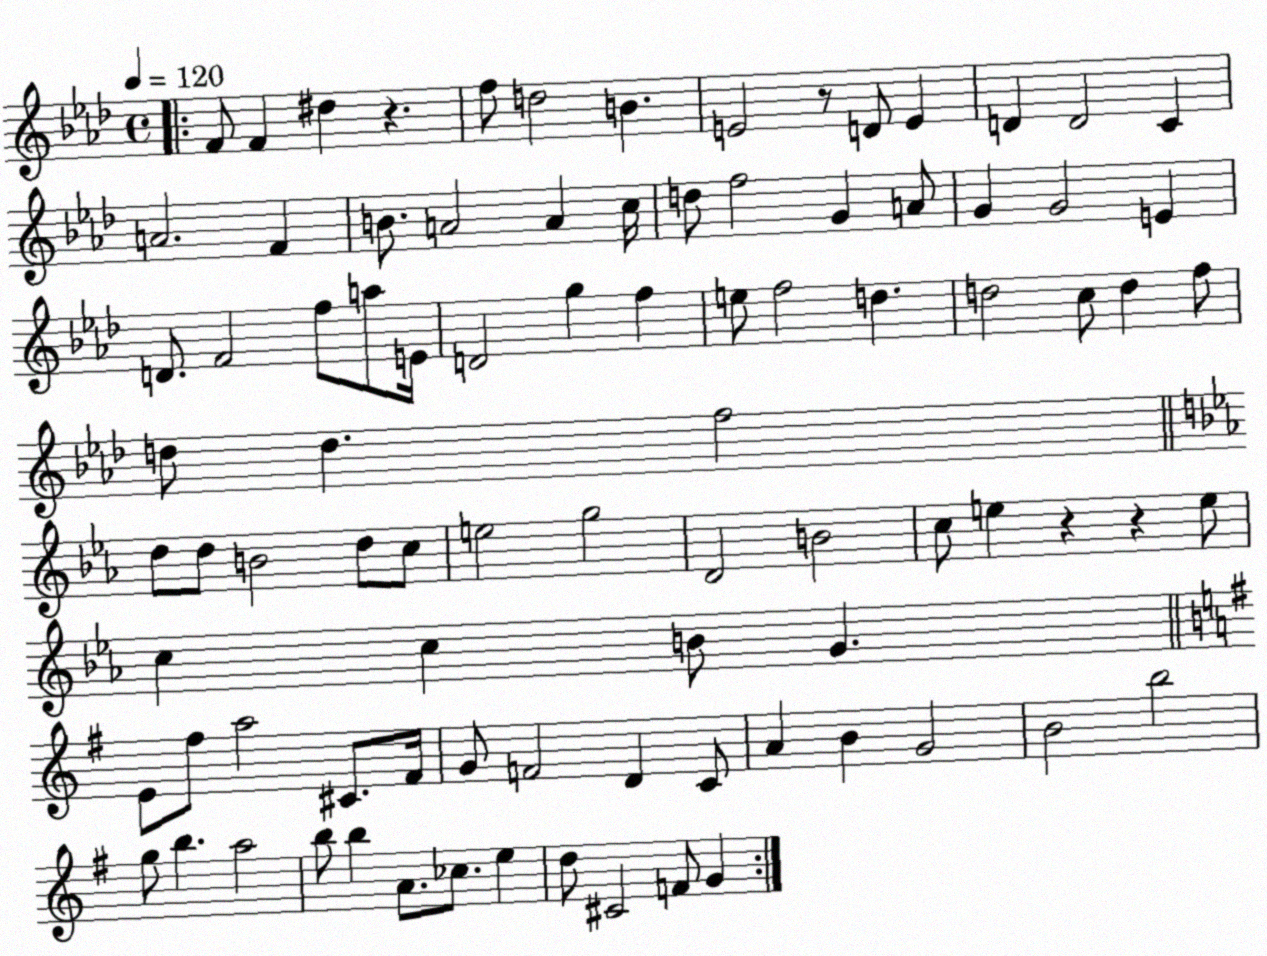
X:1
T:
M:C
L:1/8
Q:1/4=120
K:Ab
|: F F2 ^d2 z3 | f =d4 =B3 | =E4 z =D =E2 | =D2 =D4 C2 |
=A6 F2 | =B3/2 =A4 =A2 c/2 | =d f4 G2 =A | G2 G4 =E2 |
=D3/2 F4 f =a =E/2 | =D4 g2 f2 | =e f4 =d3 | =d4 c =d2 f |
=d =d3 f4 ||
K:Eb
d d =B4 d c | =e4 g4 | D4 =B4 | c =e2 z2 z2 =e |
c2 c2 =B G3 ||
K:Em
E f a4 ^C3/2 F/2 | G =F4 D2 C | A2 B2 G4 | B4 b4 |
g b3 a4 | b b2 A3/2 _c3/2 e2 | d ^C4 =F G2 :|